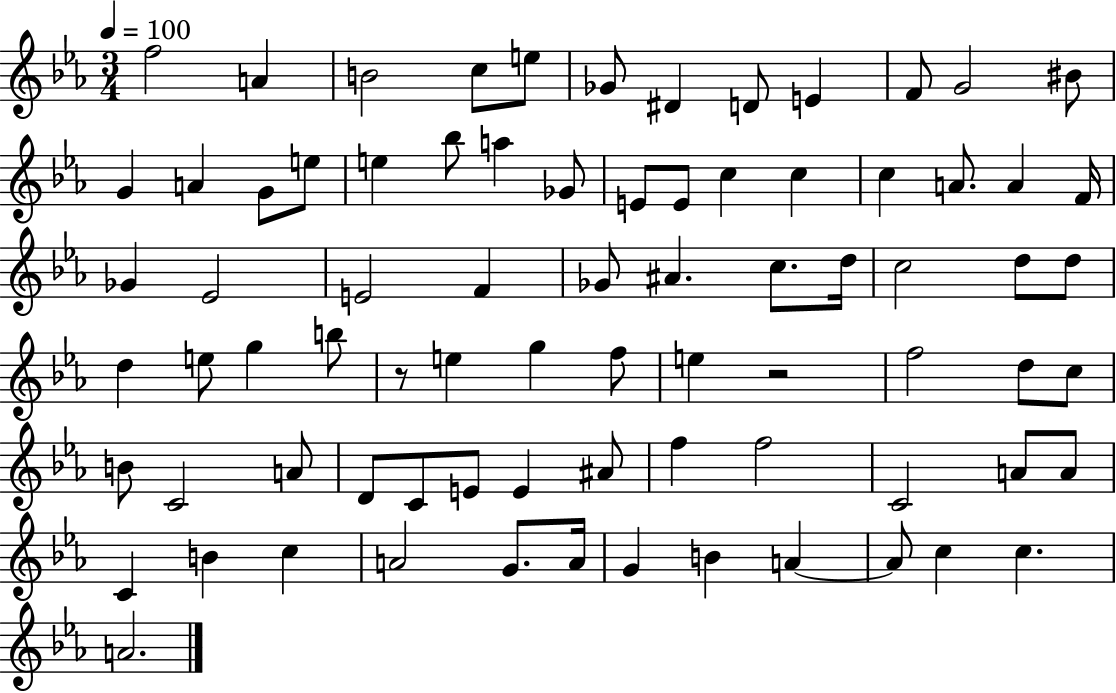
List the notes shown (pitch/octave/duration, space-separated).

F5/h A4/q B4/h C5/e E5/e Gb4/e D#4/q D4/e E4/q F4/e G4/h B#4/e G4/q A4/q G4/e E5/e E5/q Bb5/e A5/q Gb4/e E4/e E4/e C5/q C5/q C5/q A4/e. A4/q F4/s Gb4/q Eb4/h E4/h F4/q Gb4/e A#4/q. C5/e. D5/s C5/h D5/e D5/e D5/q E5/e G5/q B5/e R/e E5/q G5/q F5/e E5/q R/h F5/h D5/e C5/e B4/e C4/h A4/e D4/e C4/e E4/e E4/q A#4/e F5/q F5/h C4/h A4/e A4/e C4/q B4/q C5/q A4/h G4/e. A4/s G4/q B4/q A4/q A4/e C5/q C5/q. A4/h.